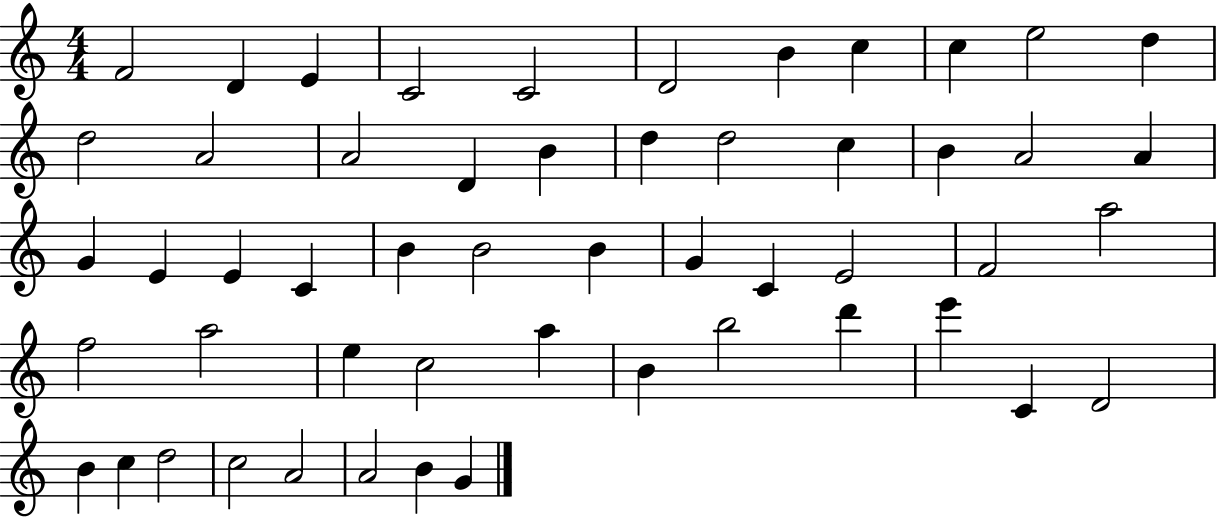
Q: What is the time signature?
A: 4/4